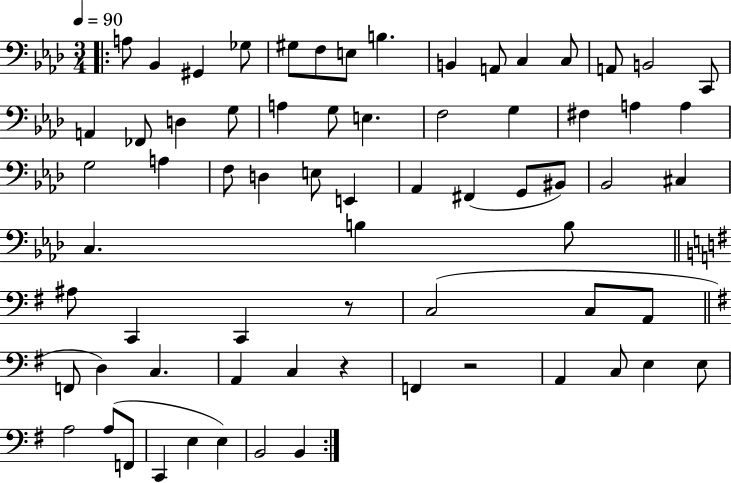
X:1
T:
M:3/4
L:1/8
Q:1/4=90
K:Ab clef=bass
|: =A, B,,2 ^G,,2 _G, | ^G, F, =E, =B,3 | =B,,2 =A,, C,2 C, | =A,, =B,,4 C,, |
=A,,2 _F,, =D,2 G, | =A,2 G, =E,3 | F,4 G,2 | ^F,2 =A,2 =A,2 |
G,4 =A,2 | F, =D,2 =E, =E,,2 | A,,2 (^F,,2 G,, ^B,,) | B,,4 ^C,2 |
C,3 =B,2 =B, ||
K:Em clef=bass
^A, C,,2 C,,2 z | (C,4 C, A,, ||
K:Em clef=bass
=F,, D,2) C,3 | A,,2 C,2 z2 | =F,,2 z4 | A,,2 C, E,2 E, |
A,4 (A, =F,, | C,,2 E,2 E,2) | B,,4 B,,2 :|